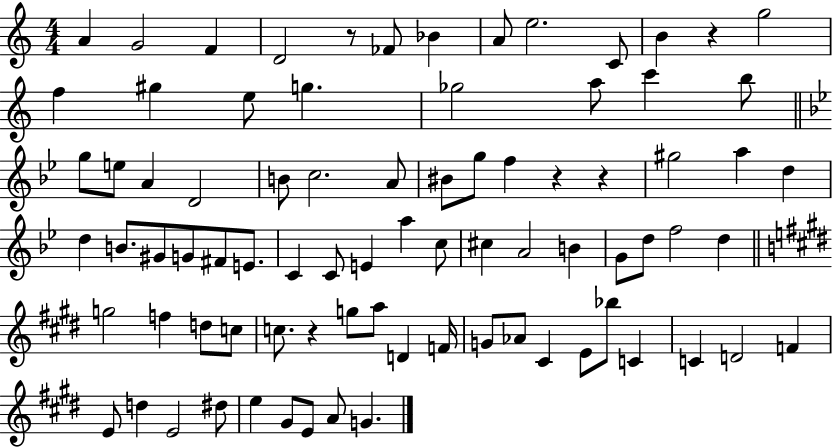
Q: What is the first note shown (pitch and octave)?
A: A4